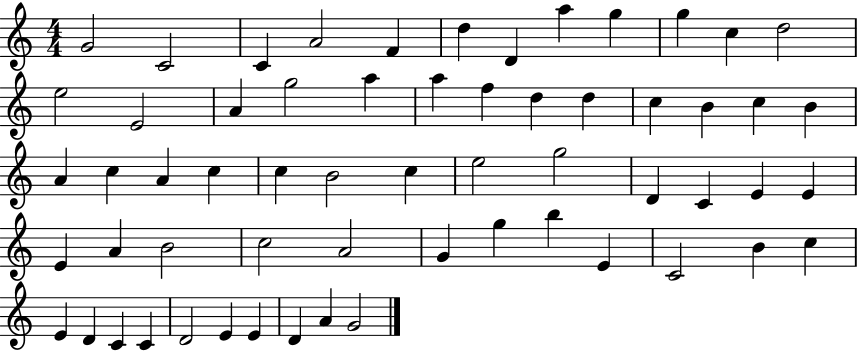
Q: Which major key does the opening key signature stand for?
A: C major